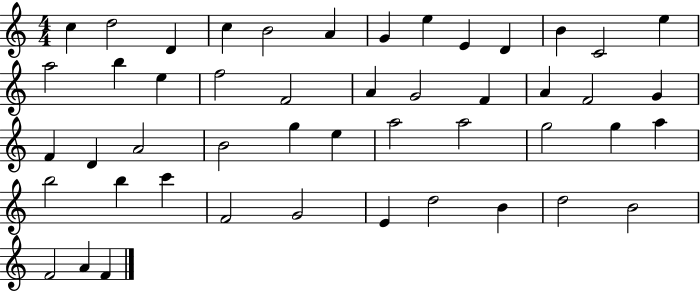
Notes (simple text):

C5/q D5/h D4/q C5/q B4/h A4/q G4/q E5/q E4/q D4/q B4/q C4/h E5/q A5/h B5/q E5/q F5/h F4/h A4/q G4/h F4/q A4/q F4/h G4/q F4/q D4/q A4/h B4/h G5/q E5/q A5/h A5/h G5/h G5/q A5/q B5/h B5/q C6/q F4/h G4/h E4/q D5/h B4/q D5/h B4/h F4/h A4/q F4/q